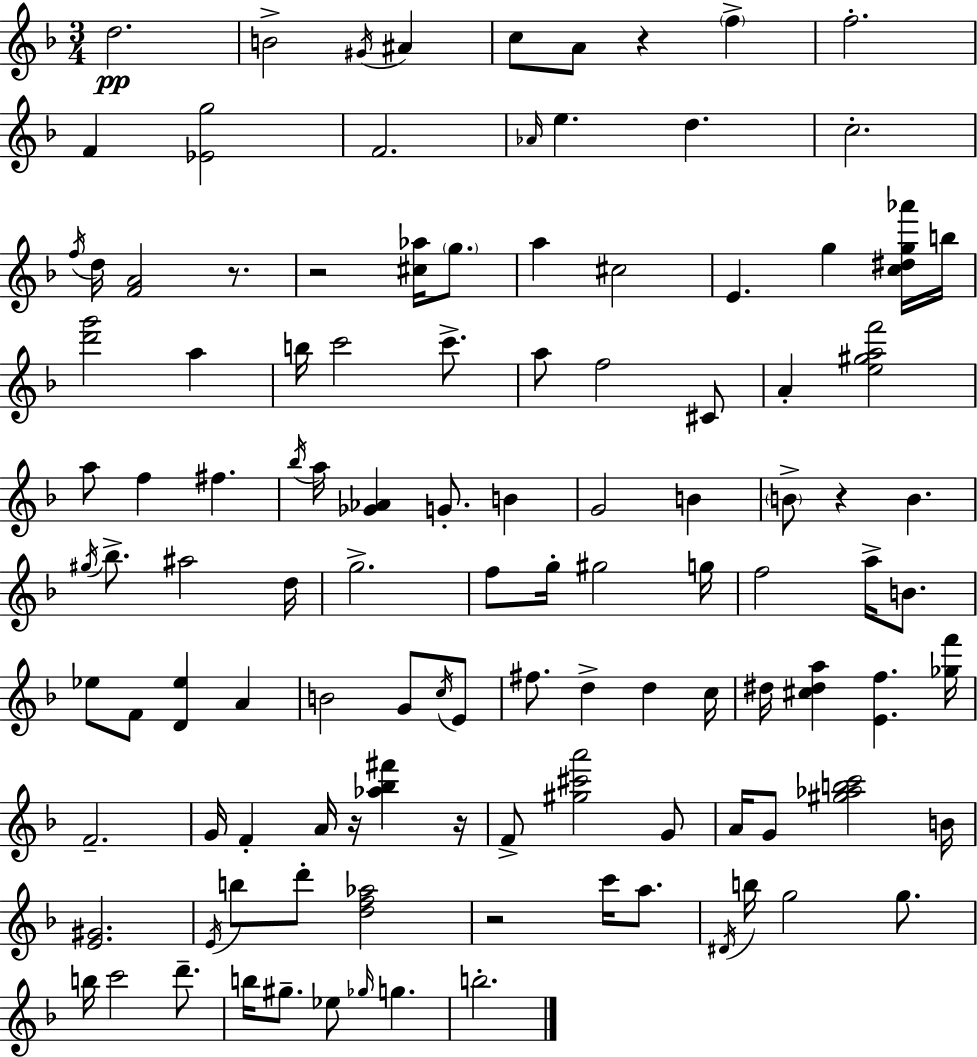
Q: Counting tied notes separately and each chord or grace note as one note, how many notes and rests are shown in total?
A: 115